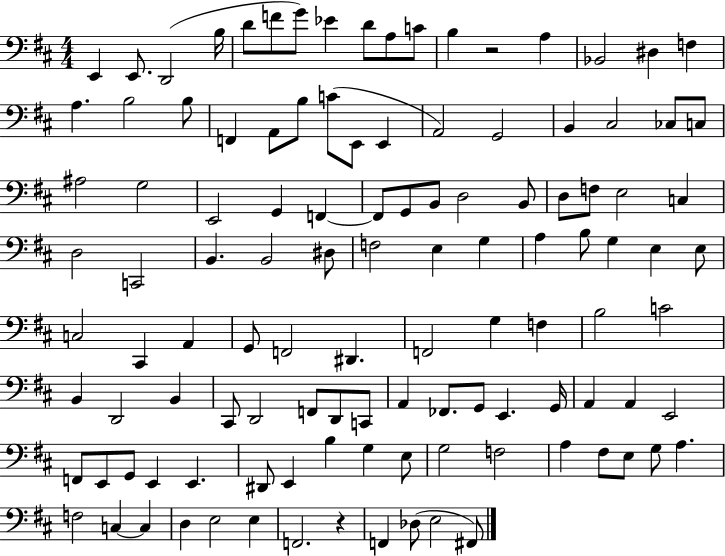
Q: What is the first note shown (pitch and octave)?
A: E2